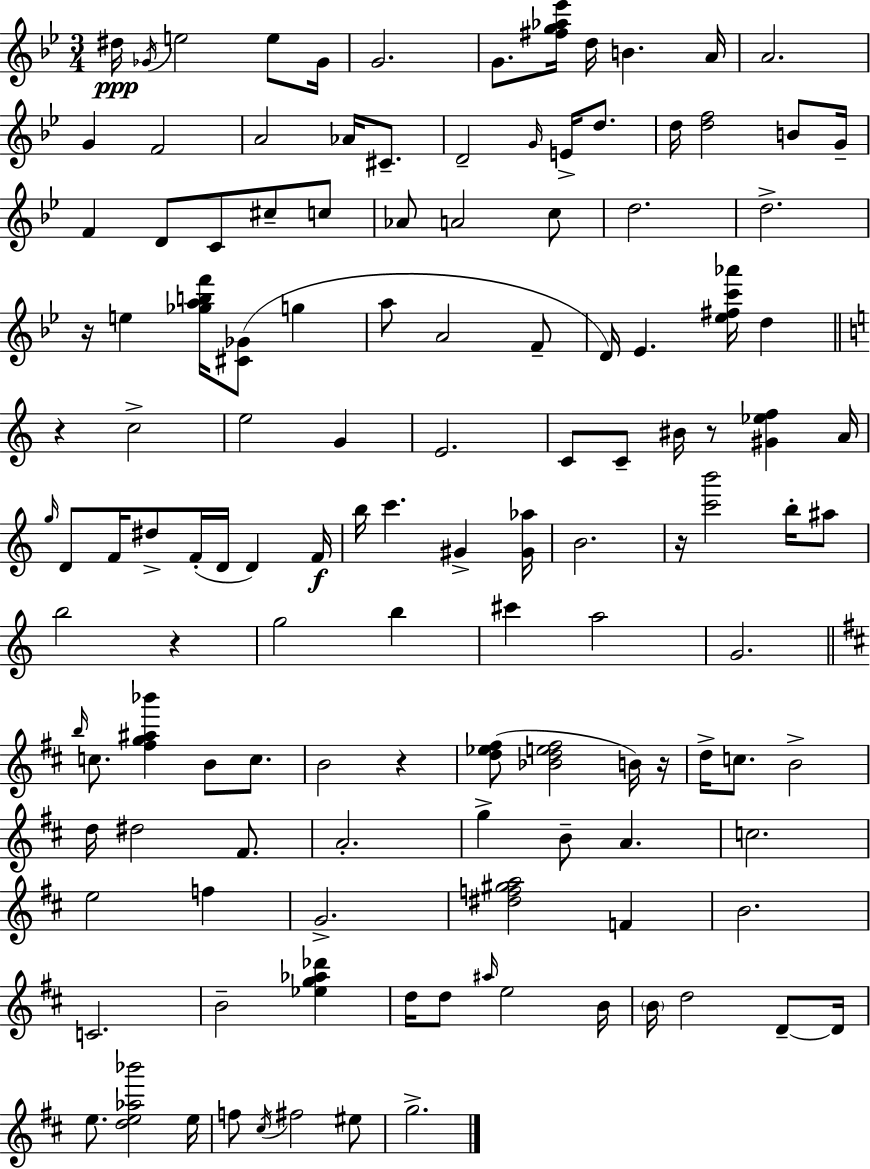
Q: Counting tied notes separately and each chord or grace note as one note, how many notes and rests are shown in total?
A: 130